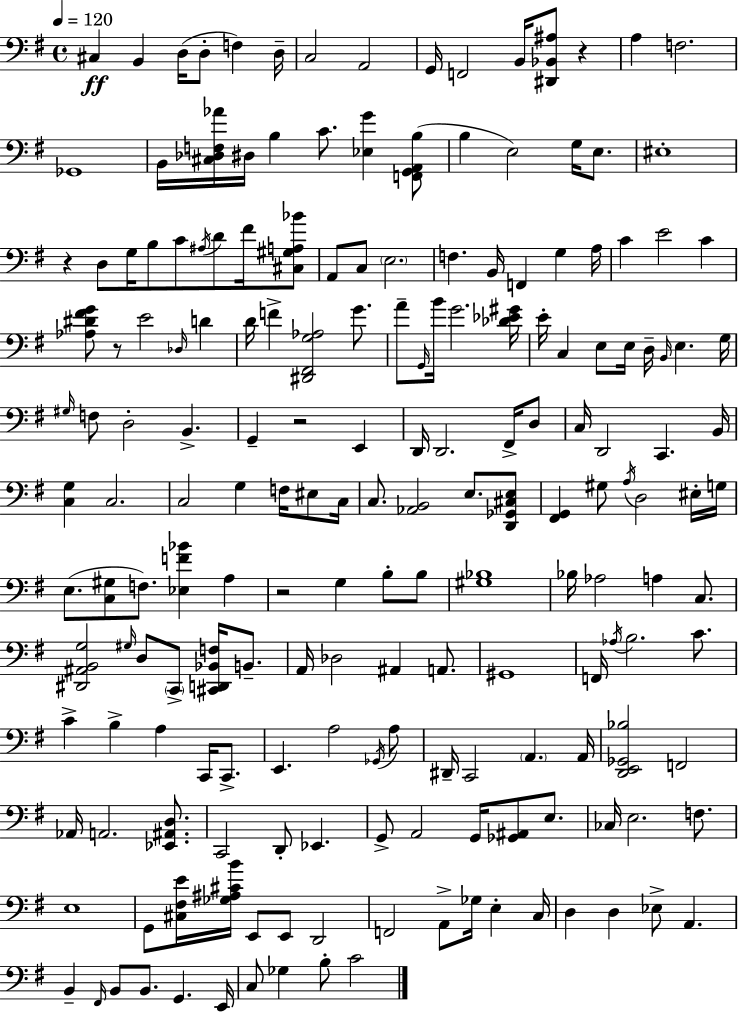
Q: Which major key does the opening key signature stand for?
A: G major